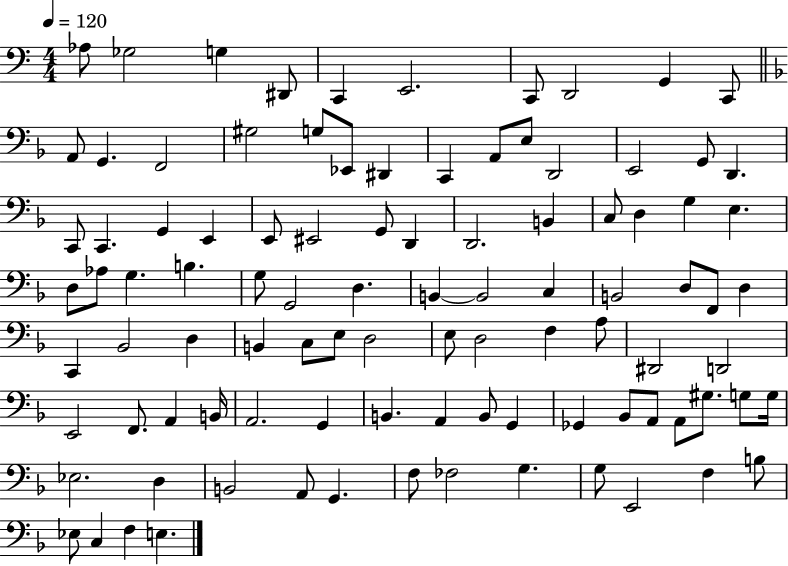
{
  \clef bass
  \numericTimeSignature
  \time 4/4
  \key c \major
  \tempo 4 = 120
  aes8 ges2 g4 dis,8 | c,4 e,2. | c,8 d,2 g,4 c,8 | \bar "||" \break \key d \minor a,8 g,4. f,2 | gis2 g8 ees,8 dis,4 | c,4 a,8 e8 d,2 | e,2 g,8 d,4. | \break c,8 c,4. g,4 e,4 | e,8 eis,2 g,8 d,4 | d,2. b,4 | c8 d4 g4 e4. | \break d8 aes8 g4. b4. | g8 g,2 d4. | b,4~ b,2 c4 | b,2 d8 f,8 d4 | \break c,4 bes,2 d4 | b,4 c8 e8 d2 | e8 d2 f4 a8 | dis,2 d,2 | \break e,2 f,8. a,4 b,16 | a,2. g,4 | b,4. a,4 b,8 g,4 | ges,4 bes,8 a,8 a,8 gis8. g8 g16 | \break ees2. d4 | b,2 a,8 g,4. | f8 fes2 g4. | g8 e,2 f4 b8 | \break ees8 c4 f4 e4. | \bar "|."
}